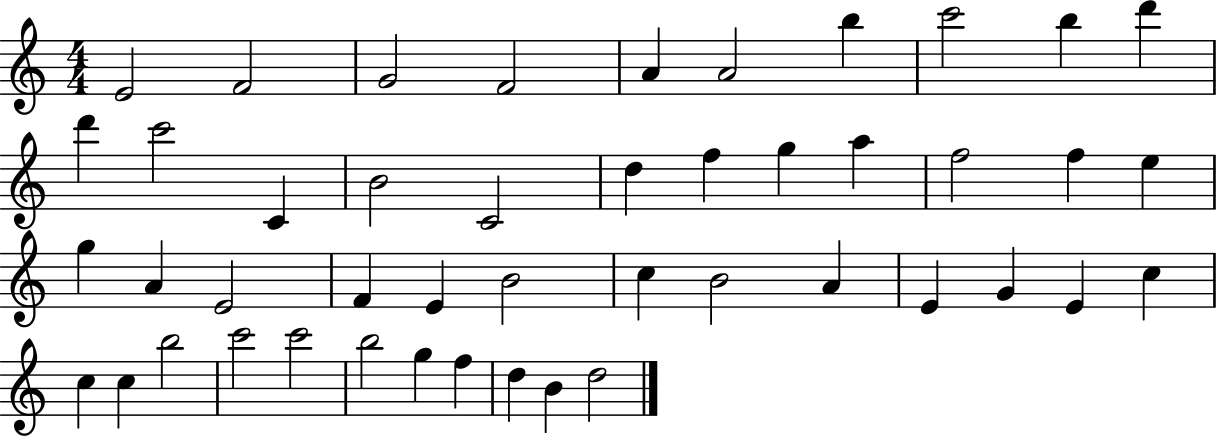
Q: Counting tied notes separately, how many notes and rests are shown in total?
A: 46